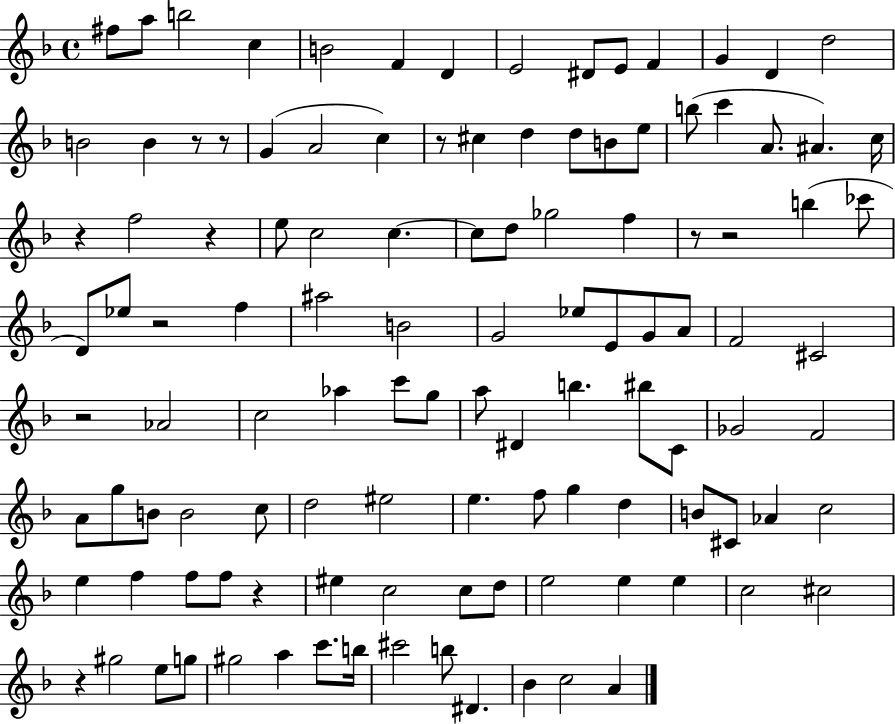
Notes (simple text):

F#5/e A5/e B5/h C5/q B4/h F4/q D4/q E4/h D#4/e E4/e F4/q G4/q D4/q D5/h B4/h B4/q R/e R/e G4/q A4/h C5/q R/e C#5/q D5/q D5/e B4/e E5/e B5/e C6/q A4/e. A#4/q. C5/s R/q F5/h R/q E5/e C5/h C5/q. C5/e D5/e Gb5/h F5/q R/e R/h B5/q Cb6/e D4/e Eb5/e R/h F5/q A#5/h B4/h G4/h Eb5/e E4/e G4/e A4/e F4/h C#4/h R/h Ab4/h C5/h Ab5/q C6/e G5/e A5/e D#4/q B5/q. B#5/e C4/e Gb4/h F4/h A4/e G5/e B4/e B4/h C5/e D5/h E#5/h E5/q. F5/e G5/q D5/q B4/e C#4/e Ab4/q C5/h E5/q F5/q F5/e F5/e R/q E#5/q C5/h C5/e D5/e E5/h E5/q E5/q C5/h C#5/h R/q G#5/h E5/e G5/e G#5/h A5/q C6/e. B5/s C#6/h B5/e D#4/q. Bb4/q C5/h A4/q